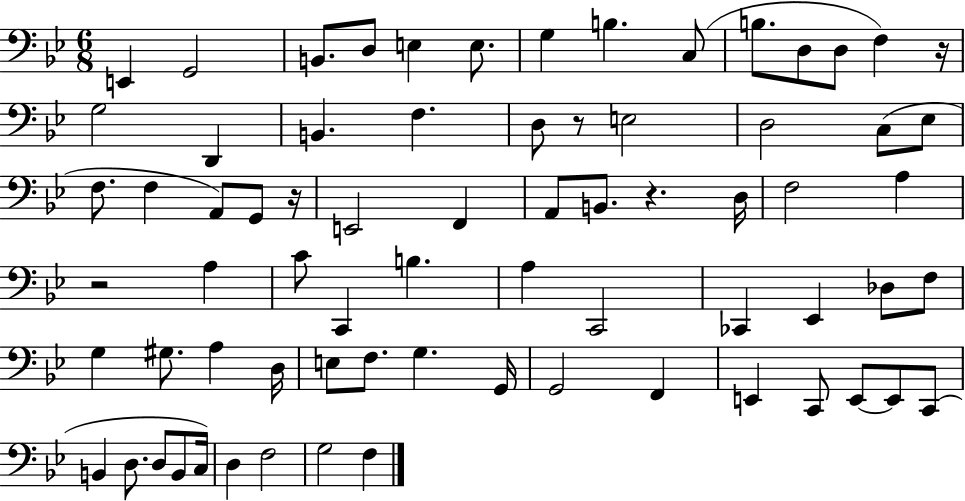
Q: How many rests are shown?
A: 5